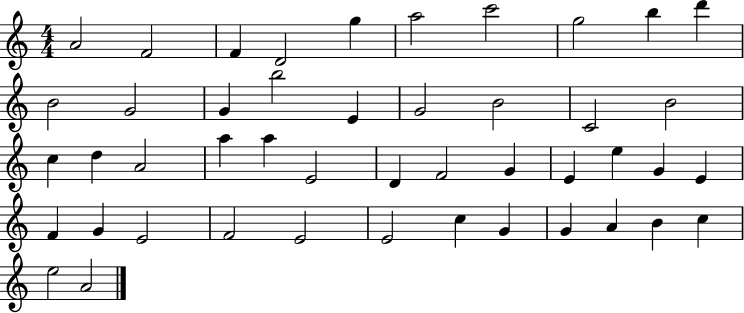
X:1
T:
M:4/4
L:1/8
K:C
A4 F4 | F2 D4 g2 | a4 c'4 | g4 b2 d'2 |
B4 G4 | G2 b4 E2 | G4 B4 | C4 B4 |
c2 d2 A4 | a2 a2 E4 | D2 F4 G2 | E2 e2 G2 E2 |
F2 G2 E4 | F4 E4 | E4 c2 G2 | G2 A2 B2 c2 |
e4 A4 |]